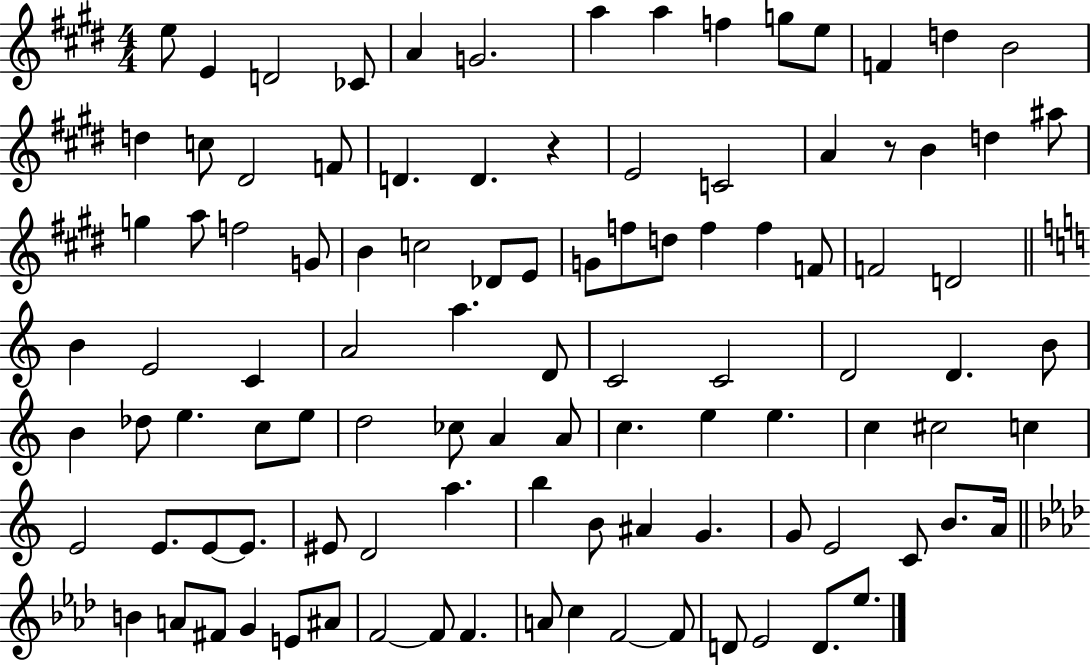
E5/e E4/q D4/h Cb4/e A4/q G4/h. A5/q A5/q F5/q G5/e E5/e F4/q D5/q B4/h D5/q C5/e D#4/h F4/e D4/q. D4/q. R/q E4/h C4/h A4/q R/e B4/q D5/q A#5/e G5/q A5/e F5/h G4/e B4/q C5/h Db4/e E4/e G4/e F5/e D5/e F5/q F5/q F4/e F4/h D4/h B4/q E4/h C4/q A4/h A5/q. D4/e C4/h C4/h D4/h D4/q. B4/e B4/q Db5/e E5/q. C5/e E5/e D5/h Cb5/e A4/q A4/e C5/q. E5/q E5/q. C5/q C#5/h C5/q E4/h E4/e. E4/e E4/e. E#4/e D4/h A5/q. B5/q B4/e A#4/q G4/q. G4/e E4/h C4/e B4/e. A4/s B4/q A4/e F#4/e G4/q E4/e A#4/e F4/h F4/e F4/q. A4/e C5/q F4/h F4/e D4/e Eb4/h D4/e. Eb5/e.